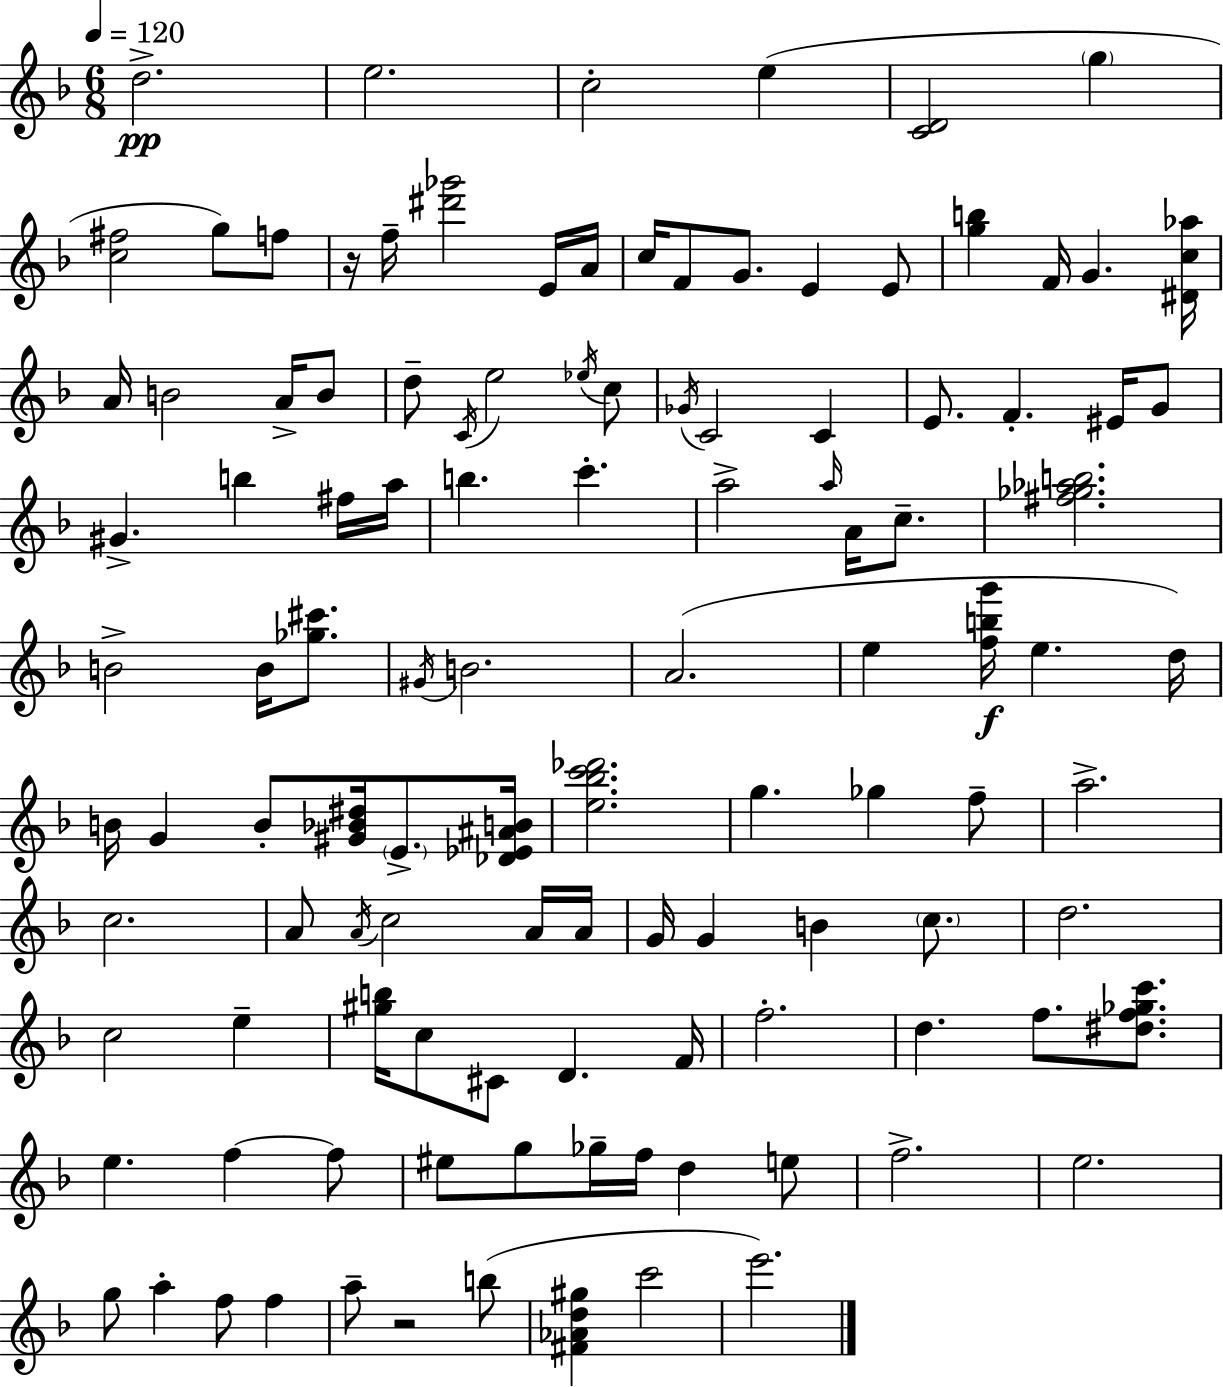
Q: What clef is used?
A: treble